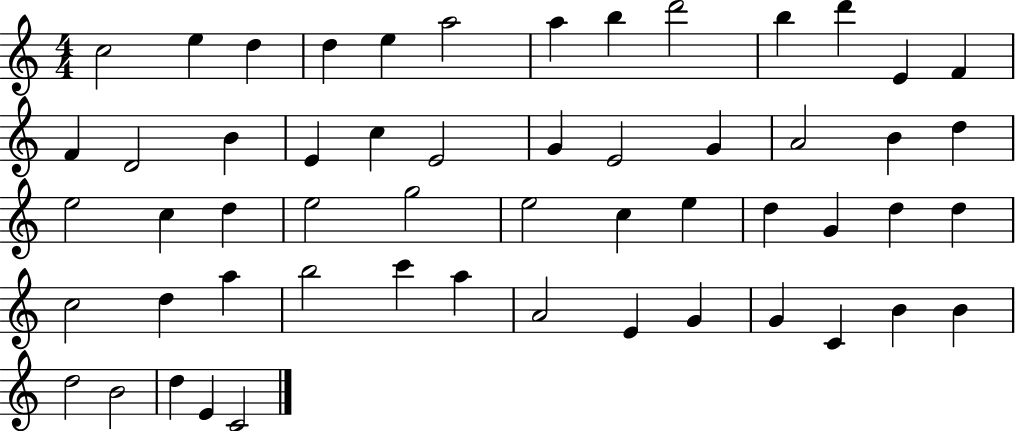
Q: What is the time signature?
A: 4/4